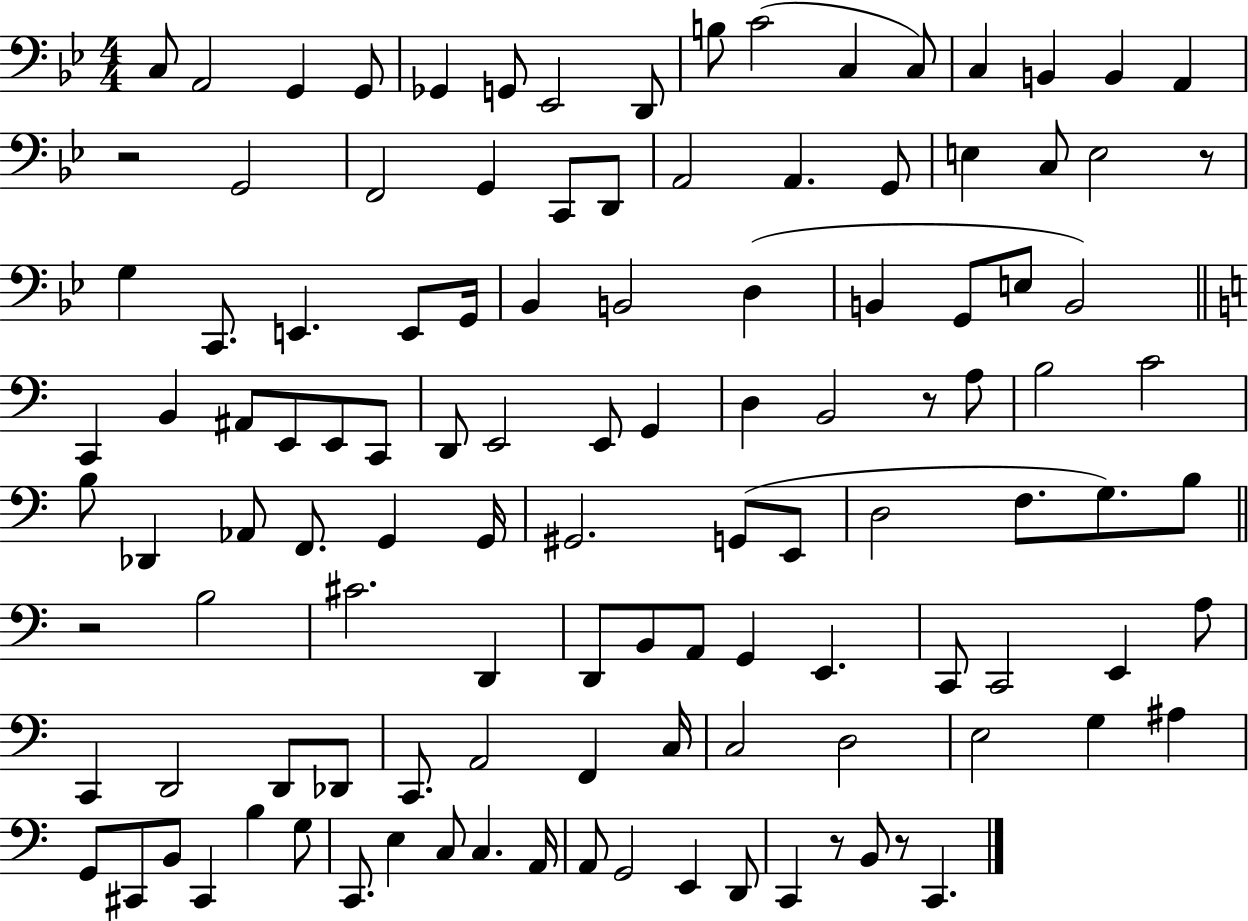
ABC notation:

X:1
T:
M:4/4
L:1/8
K:Bb clef=bass
C, A,,4 G,,2 G,, | _G,,2 =G,, E,,4 D,, | =B, (C4 C,2 C,) | C,2 =B,,2 =B,,2 A,,2 |
z4 G,,4 | F,,4 G,,2 C,, D,, | A,,4 A,,3 G,, | =E,2 C, =E,4 z |
G,2 C,,3/2 =E,,3 =E,, G,,/2 | B,,2 =B,,4 (D,2 | =B,,2 G,, =E, =B,,4) ||
K:C clef=bass
C,,2 B,,2 ^A,, E,, E,, C,, | D,, E,,4 E,, G,,2 | D,2 B,,4 z A, | B,4 C4 |
B, _D,,2 _A,, F,,3/2 G,,2 G,,/2 | ^G,,6 (=G,, E,, | D,4 F,3/2 G,3/2) B, ||
K:C clef=bass
z4 B,4 | ^C6 D,,2 | D,, B,, A,, G,,2 E,,3 | C,, C,,4 E,,2 A, |
C,,2 D,,4 D,, _D,, | C,,3/2 A,,4 F,,2 C,/2 | C,4 D,4 | E,4 G,2 ^A,2 |
G,, ^C,, B,, ^C,,2 B,2 G, | C,,3/2 E,2 C, C,3 A,,/2 | A,, G,,4 E,,2 D,, | C,,2 z B,, z C,,3 |]